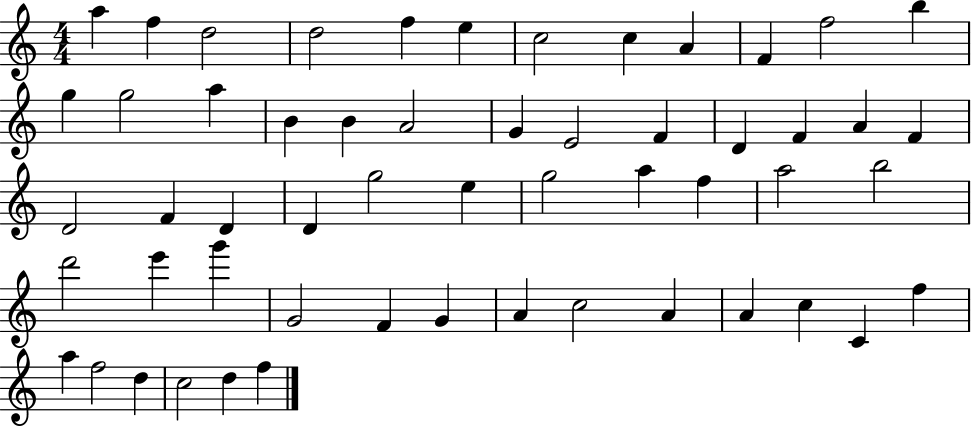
{
  \clef treble
  \numericTimeSignature
  \time 4/4
  \key c \major
  a''4 f''4 d''2 | d''2 f''4 e''4 | c''2 c''4 a'4 | f'4 f''2 b''4 | \break g''4 g''2 a''4 | b'4 b'4 a'2 | g'4 e'2 f'4 | d'4 f'4 a'4 f'4 | \break d'2 f'4 d'4 | d'4 g''2 e''4 | g''2 a''4 f''4 | a''2 b''2 | \break d'''2 e'''4 g'''4 | g'2 f'4 g'4 | a'4 c''2 a'4 | a'4 c''4 c'4 f''4 | \break a''4 f''2 d''4 | c''2 d''4 f''4 | \bar "|."
}